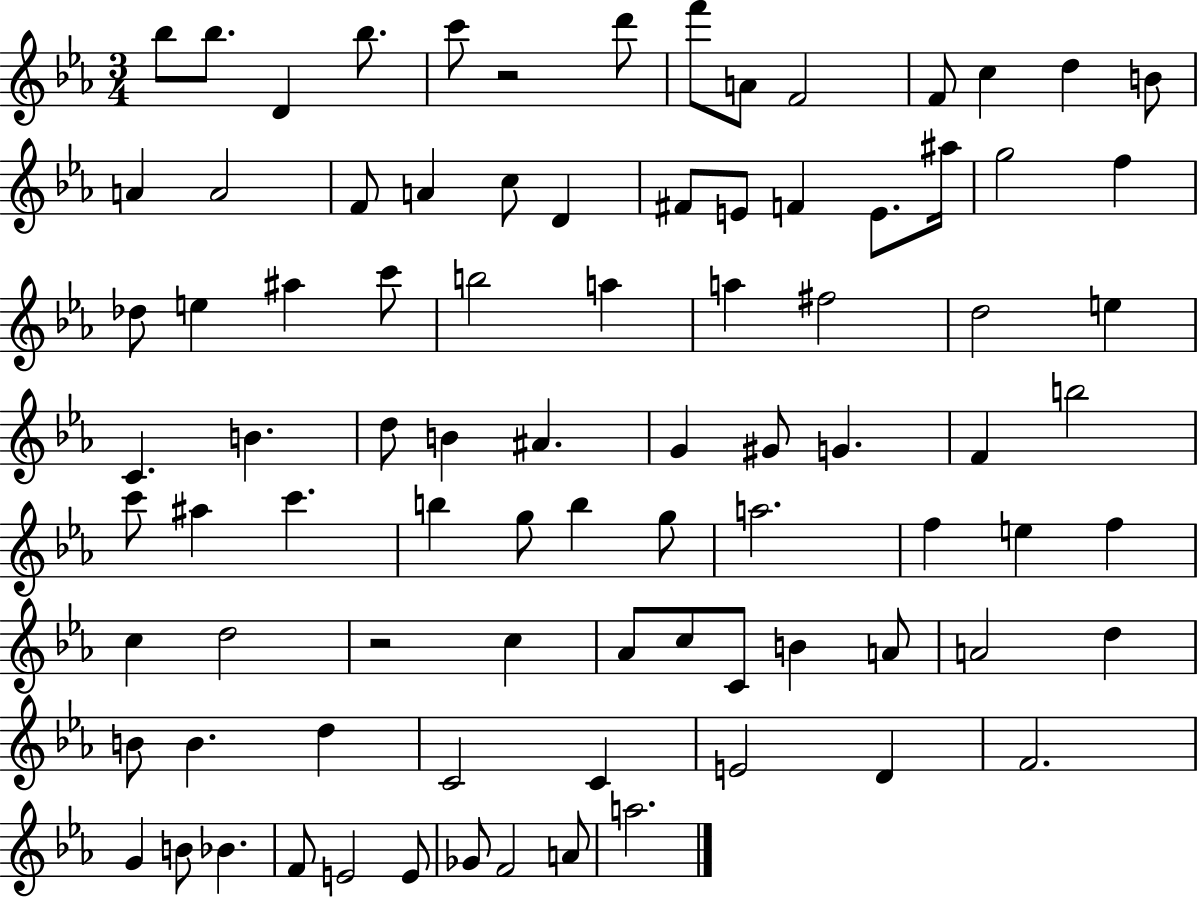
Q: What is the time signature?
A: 3/4